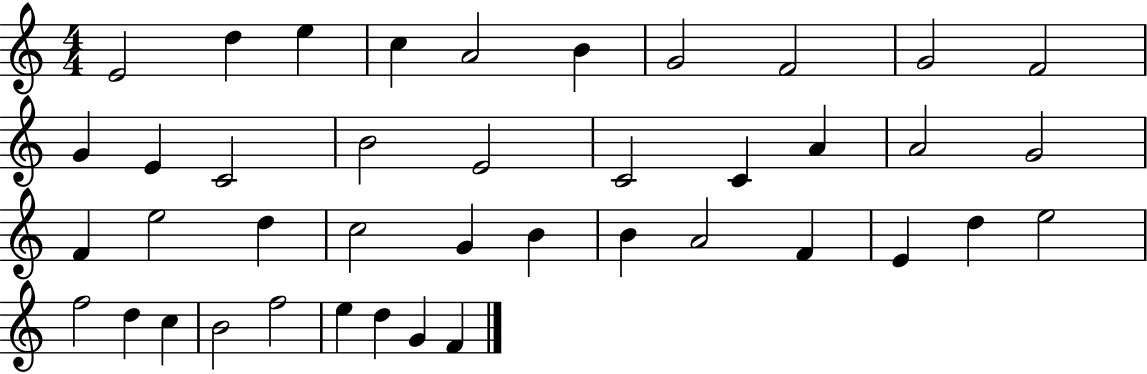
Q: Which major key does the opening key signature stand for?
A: C major